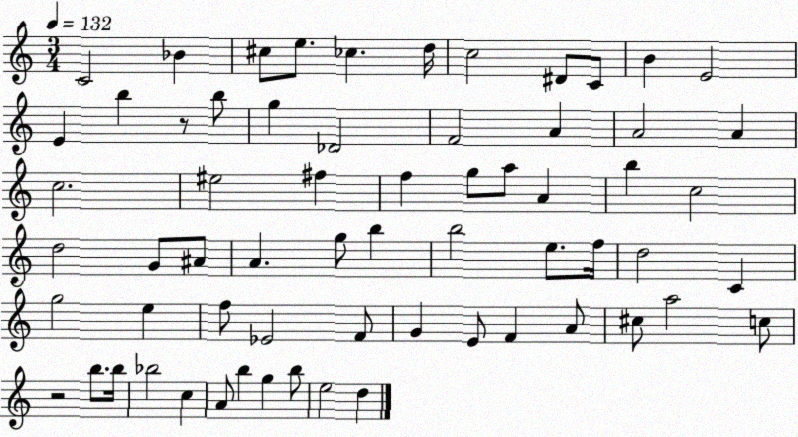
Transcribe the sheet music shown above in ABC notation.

X:1
T:
M:3/4
L:1/8
Q:1/4=132
K:C
C4 _B2 | ^c e3/2 _c3 d/2 | c4 ^D C | B2 E4 |
E2 b2 z b | g2 _D4 | F4 A2 | A4 A2 |
c6 | ^e4 ^f2 | f2 g a A2 | b2 c4 |
d4 G ^A | A3 g b2 | b4 e3/2 f/2 | d4 C2 |
g4 e2 | f _E4 F | G2 E F2 A | ^c a4 =c |
z4 b3/2 b/2 | _b4 c2 | A b2 g2 b | e4 d2 |]